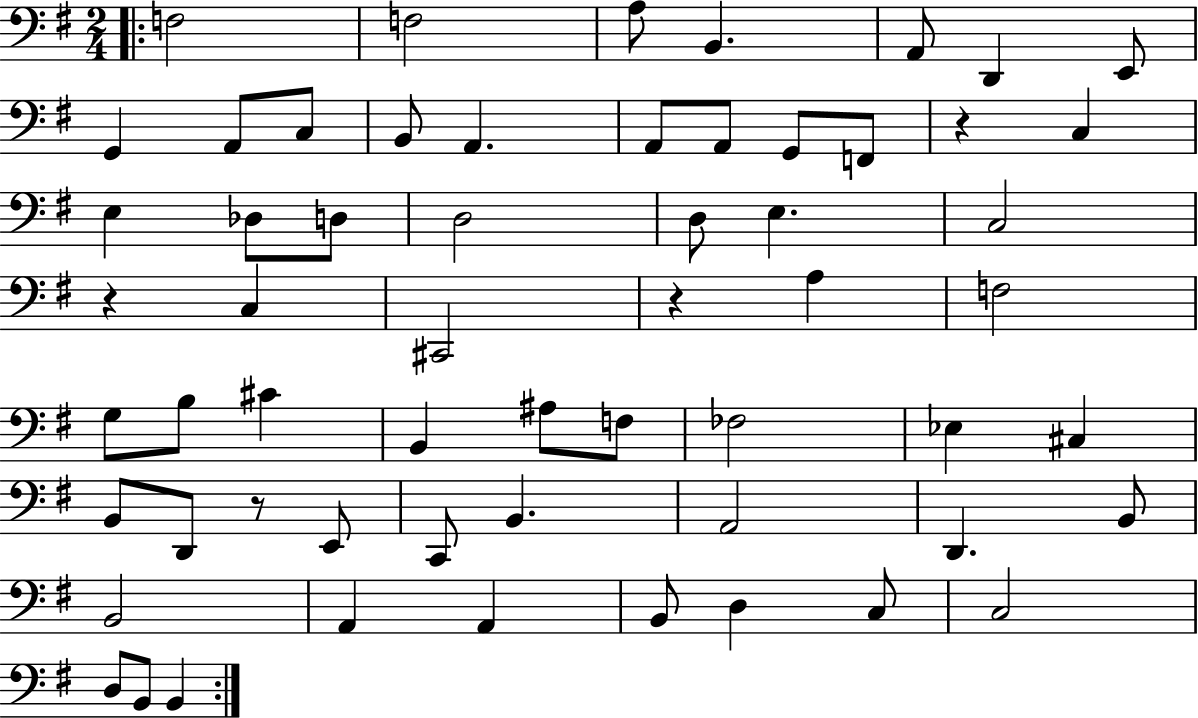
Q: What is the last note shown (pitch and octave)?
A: B2